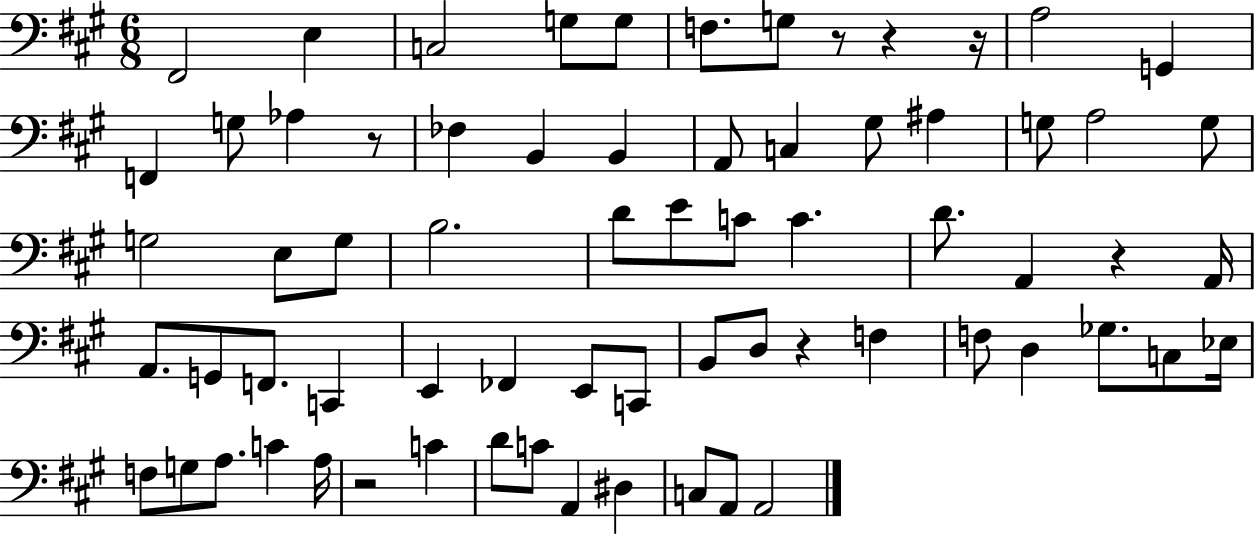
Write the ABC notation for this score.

X:1
T:
M:6/8
L:1/8
K:A clef=bass
F,,4 E,2 | =C,4 =G, =G, | =F,3/2 =G, z z2 z/2 | A,4 =G,,2 |
=F,,2 =G, _A,2 z | _F,2 B,,2 B,,2 | A,, =C,2 G, ^A,2 | =G, A,4 =G, |
=G,4 E, =G, | B,6 | D E =C =C3 | D3/2 A,,2 z2 A,,/2 |
A,,3/2 =G,, =F,,3/2 =C,,2 | E,,2 _F,,2 E,, =C,, | B,, D, z2 =F,2 | =F, D,2 _G,3/2 =C, _E,/2 |
=F, =G, A,3/2 =C2 A,/2 | z4 =C2 | D =C A,,2 ^D,2 | =C, A,, A,,4 |]